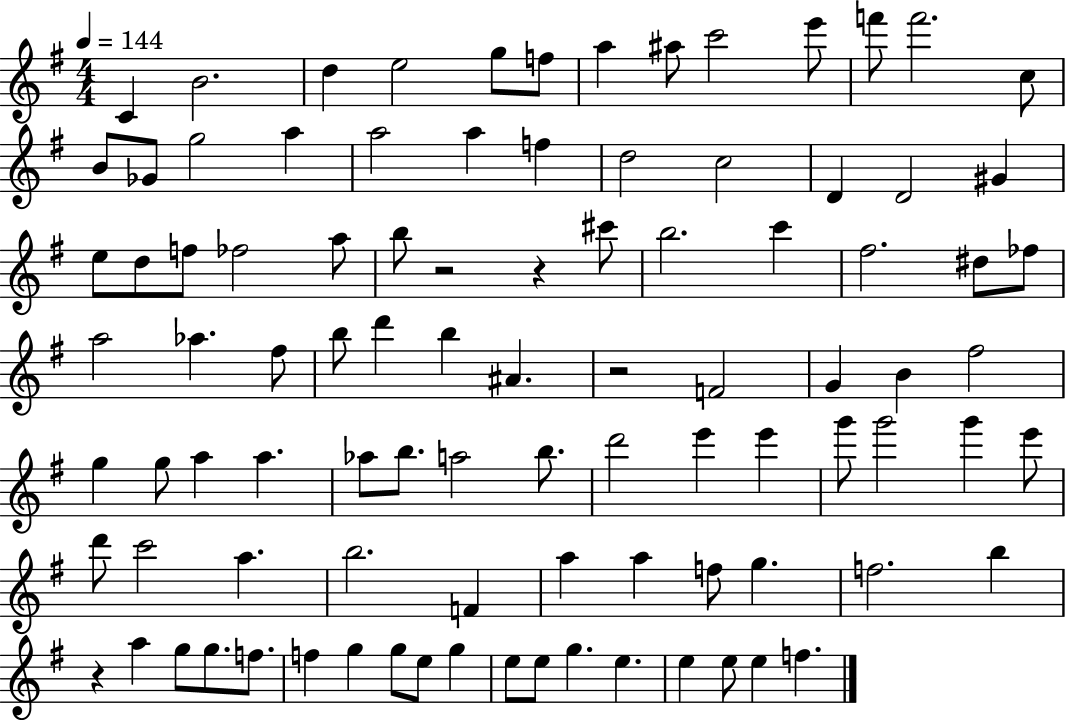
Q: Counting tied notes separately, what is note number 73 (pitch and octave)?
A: F5